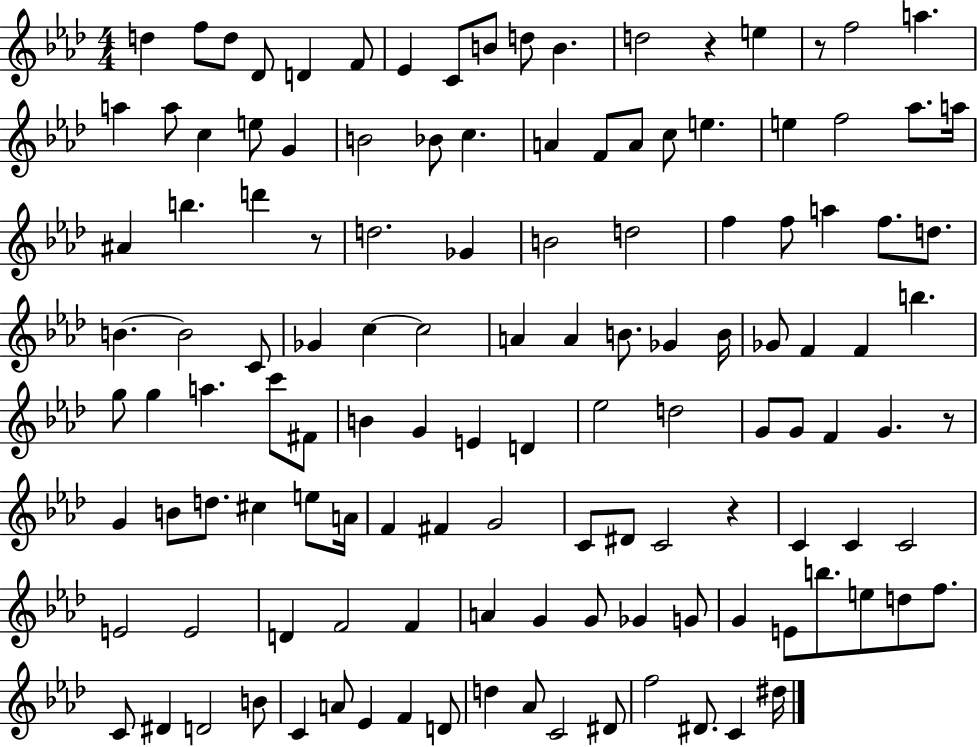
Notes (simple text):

D5/q F5/e D5/e Db4/e D4/q F4/e Eb4/q C4/e B4/e D5/e B4/q. D5/h R/q E5/q R/e F5/h A5/q. A5/q A5/e C5/q E5/e G4/q B4/h Bb4/e C5/q. A4/q F4/e A4/e C5/e E5/q. E5/q F5/h Ab5/e. A5/s A#4/q B5/q. D6/q R/e D5/h. Gb4/q B4/h D5/h F5/q F5/e A5/q F5/e. D5/e. B4/q. B4/h C4/e Gb4/q C5/q C5/h A4/q A4/q B4/e. Gb4/q B4/s Gb4/e F4/q F4/q B5/q. G5/e G5/q A5/q. C6/e F#4/e B4/q G4/q E4/q D4/q Eb5/h D5/h G4/e G4/e F4/q G4/q. R/e G4/q B4/e D5/e. C#5/q E5/e A4/s F4/q F#4/q G4/h C4/e D#4/e C4/h R/q C4/q C4/q C4/h E4/h E4/h D4/q F4/h F4/q A4/q G4/q G4/e Gb4/q G4/e G4/q E4/e B5/e. E5/e D5/e F5/e. C4/e D#4/q D4/h B4/e C4/q A4/e Eb4/q F4/q D4/e D5/q Ab4/e C4/h D#4/e F5/h D#4/e. C4/q D#5/s